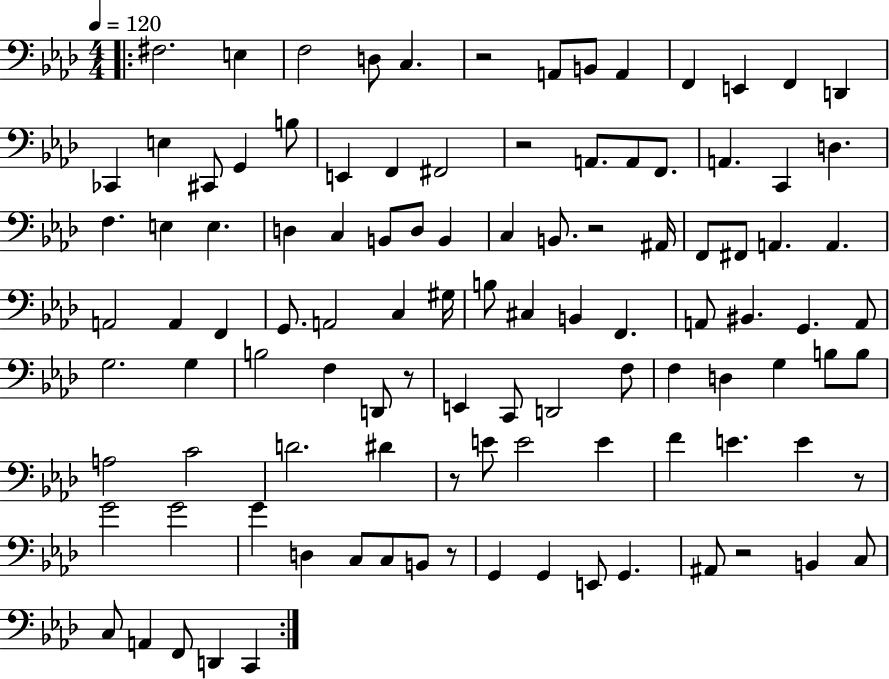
X:1
T:
M:4/4
L:1/8
Q:1/4=120
K:Ab clef=bass
|: ^F,6 =E,2 | F,4 =D, C,3 | z4 =A,, =B,, =A,,2 | F,,2 =E,,2 F,,2 =D,,2 |
_C,,2 =E,2 ^C,, G,,2 =B, | =E,,2 F,,2 ^F,,4 | z4 =A,,3/2 =A,, F,,3/2 | =A,,3 C,,2 =D,3 |
F,3 =E,2 =E,3 | =D,2 C,2 =B,, =D, =B,,2 | C,2 =B,,3/2 z4 ^A,,/2 | F,, ^F,, =A,,3 =A,,3 |
=A,,4 =A,,2 F,,2 | G,,3/2 =A,,4 C,2 ^G,/2 | =B, ^C,2 =B,,2 F,,3 | =A,, ^B,,3 G,,3 =A,, |
G,6 G,2 | =B,4 F,2 =D,, z | =E,,2 C,, =D,,4 F, | F,2 =D,2 G,2 =B, =B, |
=A,4 C4 | =D6 ^D2 | z =E =E4 =E2 | F2 =E3 =E2 z |
G4 G4 | G2 =D,2 C, C, =B,, z | G,,2 G,,2 =E,, G,,3 | ^A,, z4 =B,,2 C, |
C, =A,,2 F,, =D,,2 C,,2 :|